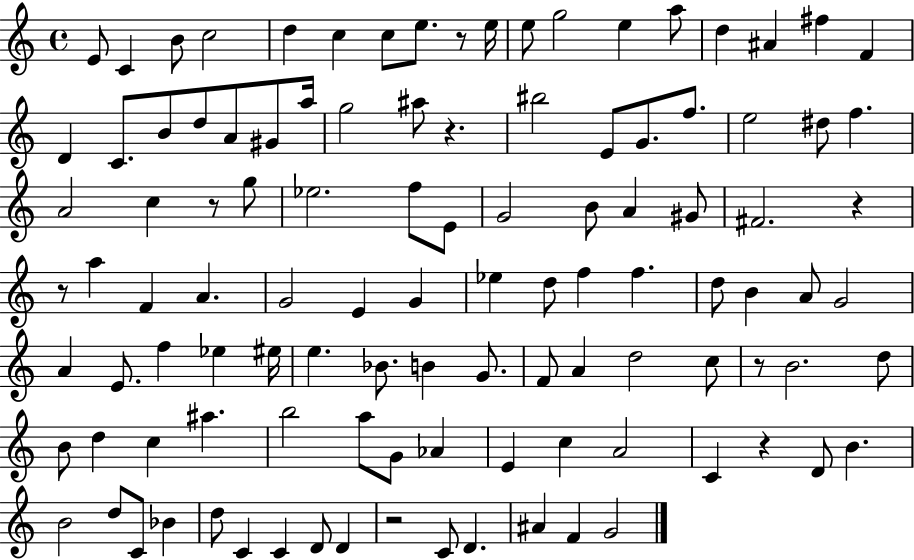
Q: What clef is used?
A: treble